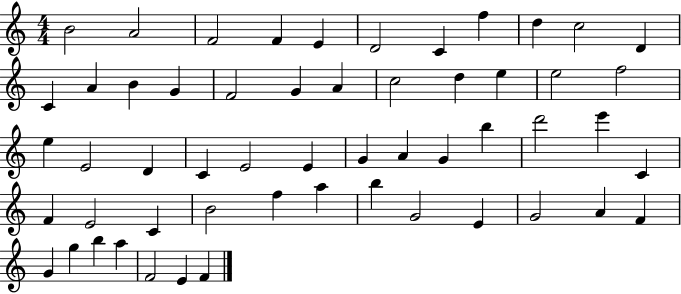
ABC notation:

X:1
T:
M:4/4
L:1/8
K:C
B4 A4 | F4 F2 E2 | D4 C2 f2 | d2 c4 D2 |
C2 A2 B2 G2 | F4 G2 A2 | c4 d2 e2 | e4 f4 |
e2 E4 D2 | C2 E4 E2 | G2 A2 G2 b2 | d'4 e'2 C2 |
F2 E4 C2 | B4 f2 a2 | b2 G4 E2 | G4 A2 F2 |
G2 g2 b2 a2 | F4 E2 F2 |]